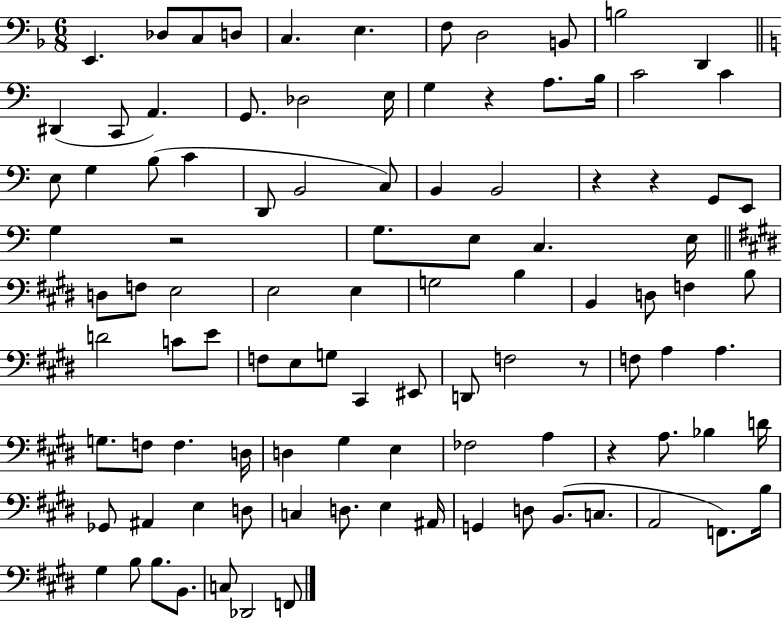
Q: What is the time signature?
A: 6/8